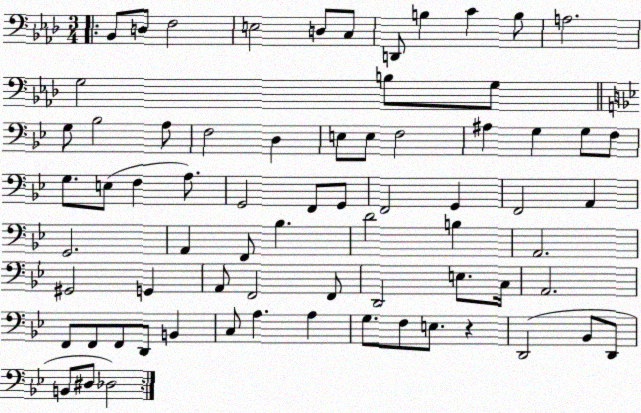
X:1
T:
M:3/4
L:1/8
K:Ab clef=bass
|: B,, =D, F,4 | =E,4 =D, C, | =D,, =B,2 C2 =B, | =A,6 |
G,4 =B, G, ||
K:Gm clef=bass
G, B,4 A, | F,4 D,2 | =E, =E, F,4 | ^A,2 G,2 G, F, |
G,3/2 (=E, F,2 A,3/2) | G,,4 F,, G,, | F,,4 G,,2 | F,,4 A,,2 |
G,,6 | A,,2 F,, B,3 | D4 =B,2 | A,,6 |
^G,,4 =G,,2 | A,, F,,4 F,, | D,,4 =E,3/2 C,/2 | A,,6 |
F,, F,, F,, D,, =B,,2 | C, A,3 A,2 | G,3/2 F, =E,3/2 z2 | (D,,4 B,, D,, |
=B,, ^D, _D,4) :|